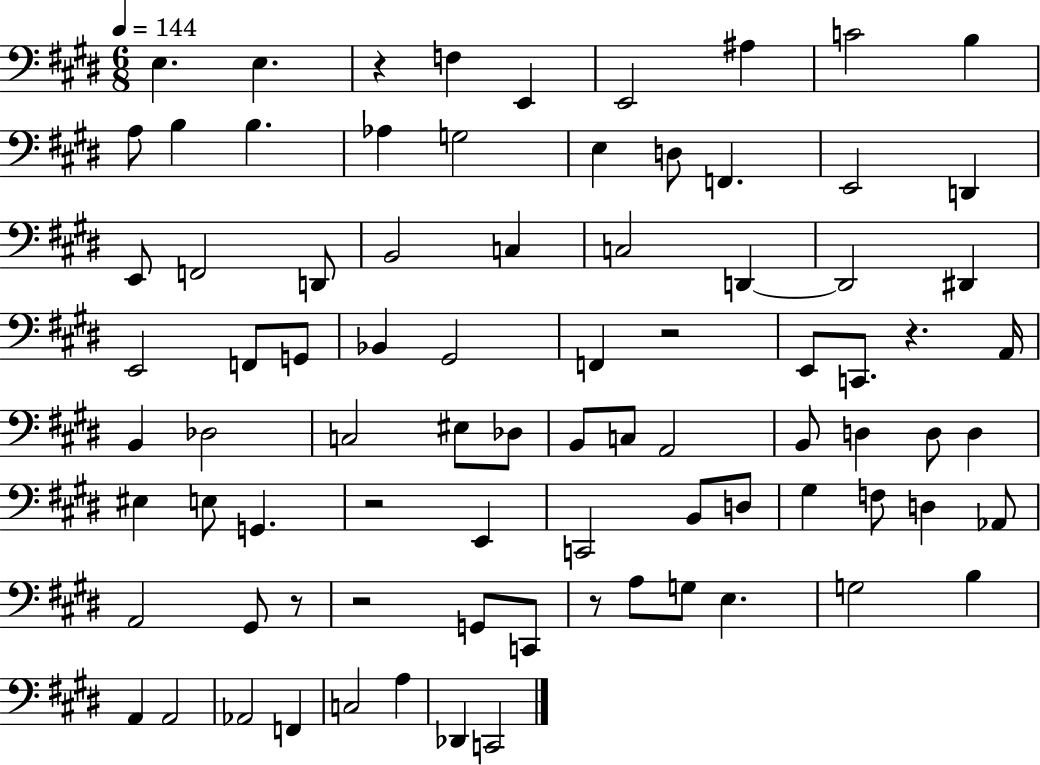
E3/q. E3/q. R/q F3/q E2/q E2/h A#3/q C4/h B3/q A3/e B3/q B3/q. Ab3/q G3/h E3/q D3/e F2/q. E2/h D2/q E2/e F2/h D2/e B2/h C3/q C3/h D2/q D2/h D#2/q E2/h F2/e G2/e Bb2/q G#2/h F2/q R/h E2/e C2/e. R/q. A2/s B2/q Db3/h C3/h E#3/e Db3/e B2/e C3/e A2/h B2/e D3/q D3/e D3/q E#3/q E3/e G2/q. R/h E2/q C2/h B2/e D3/e G#3/q F3/e D3/q Ab2/e A2/h G#2/e R/e R/h G2/e C2/e R/e A3/e G3/e E3/q. G3/h B3/q A2/q A2/h Ab2/h F2/q C3/h A3/q Db2/q C2/h